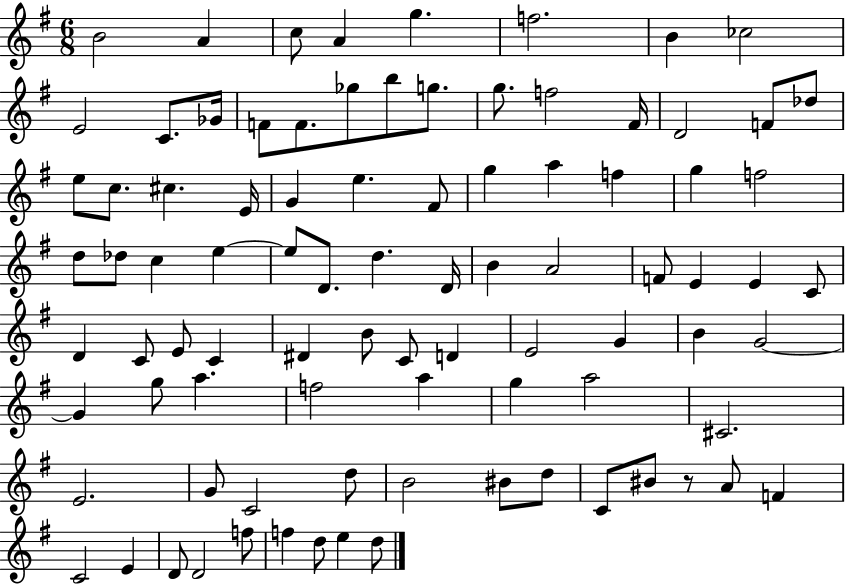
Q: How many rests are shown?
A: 1